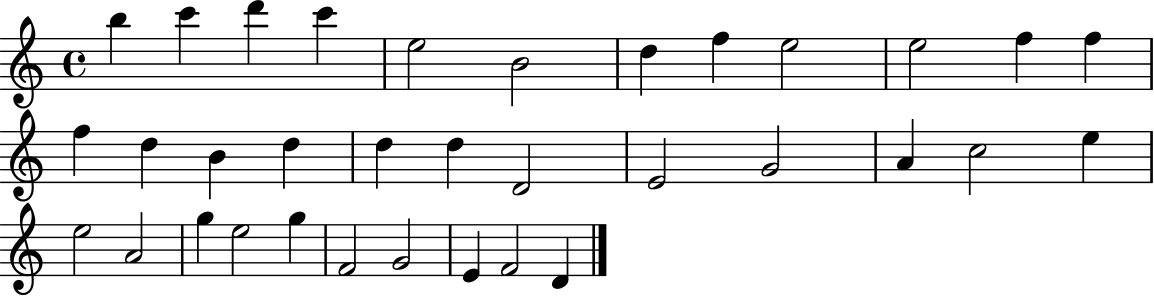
B5/q C6/q D6/q C6/q E5/h B4/h D5/q F5/q E5/h E5/h F5/q F5/q F5/q D5/q B4/q D5/q D5/q D5/q D4/h E4/h G4/h A4/q C5/h E5/q E5/h A4/h G5/q E5/h G5/q F4/h G4/h E4/q F4/h D4/q